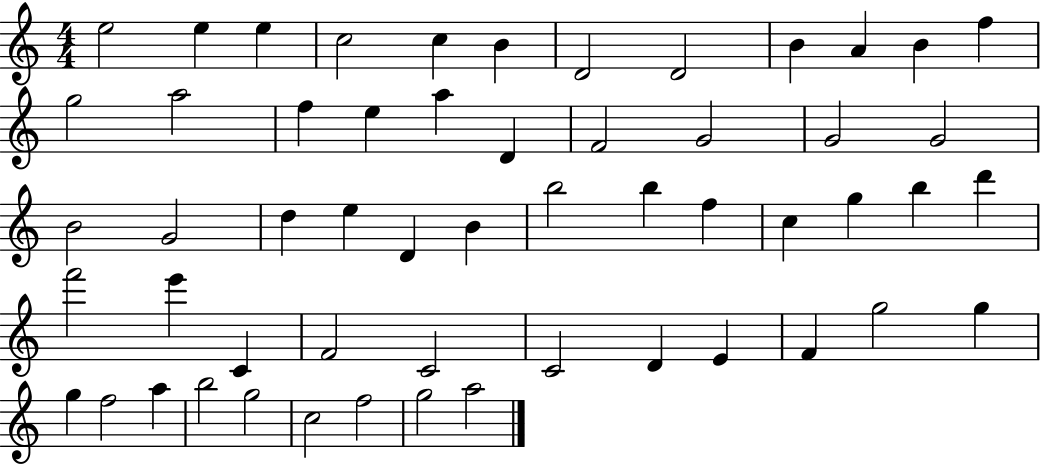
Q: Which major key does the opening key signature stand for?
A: C major